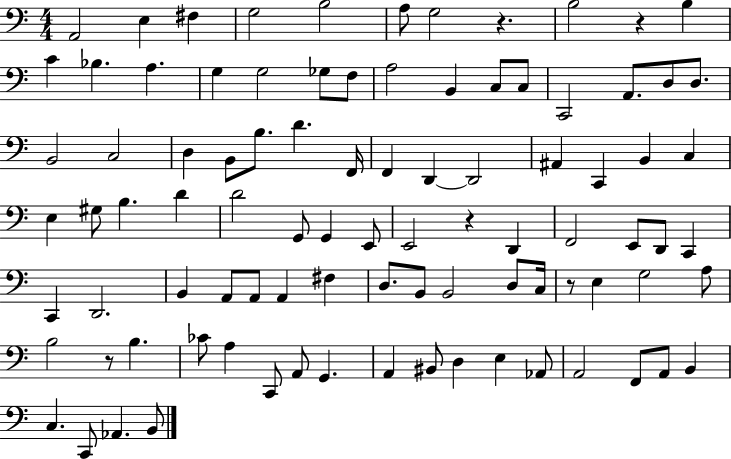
{
  \clef bass
  \numericTimeSignature
  \time 4/4
  \key c \major
  a,2 e4 fis4 | g2 b2 | a8 g2 r4. | b2 r4 b4 | \break c'4 bes4. a4. | g4 g2 ges8 f8 | a2 b,4 c8 c8 | c,2 a,8. d8 d8. | \break b,2 c2 | d4 b,8 b8. d'4. f,16 | f,4 d,4~ d,2 | ais,4 c,4 b,4 c4 | \break e4 gis8 b4. d'4 | d'2 g,8 g,4 e,8 | e,2 r4 d,4 | f,2 e,8 d,8 c,4 | \break c,4 d,2. | b,4 a,8 a,8 a,4 fis4 | d8. b,8 b,2 d8 c16 | r8 e4 g2 a8 | \break b2 r8 b4. | ces'8 a4 c,8 a,8 g,4. | a,4 bis,8 d4 e4 aes,8 | a,2 f,8 a,8 b,4 | \break c4. c,8 aes,4. b,8 | \bar "|."
}